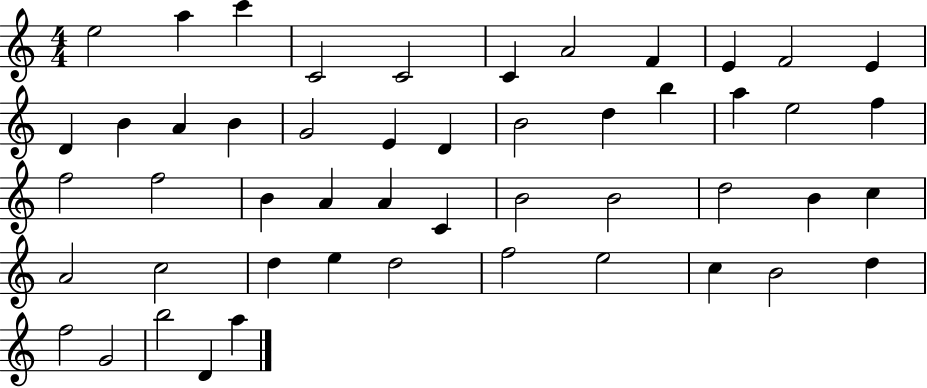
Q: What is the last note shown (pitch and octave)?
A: A5